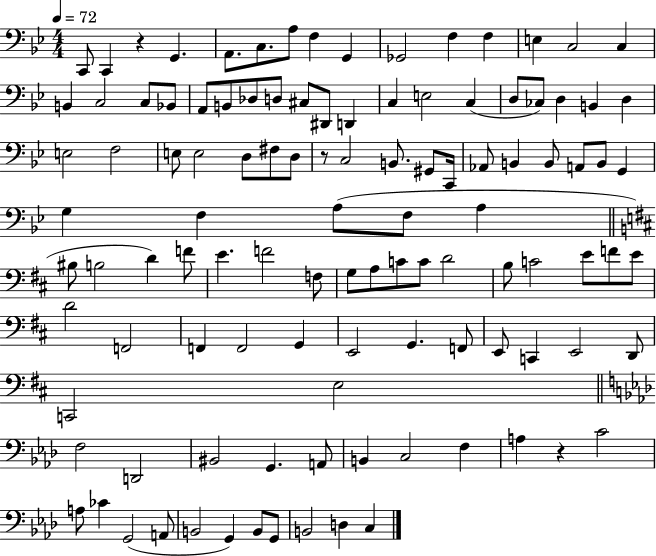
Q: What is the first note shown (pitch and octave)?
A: C2